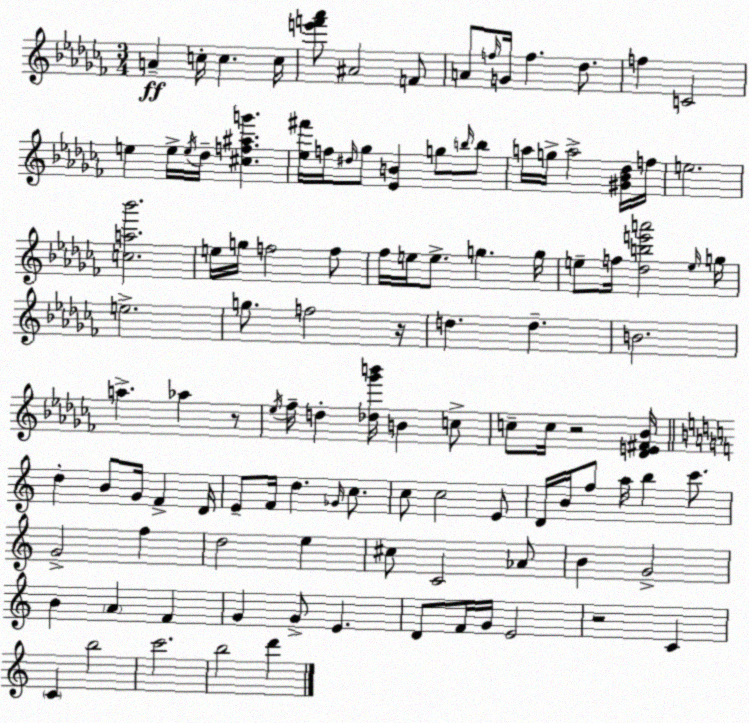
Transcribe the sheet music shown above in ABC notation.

X:1
T:
M:3/4
L:1/8
K:Abm
!ff!!tenuto!=A2 .=c/2 =c3 =c/2 | [=e'=f'a'] ^A4 =F | =A {=f/2} =G/2 =f3 d3/2 | =f2 =C4 |
=e2 !accent!=e/2 {/=e/2} !tenuto!d/2 [^c=f^a=g']3 | [e^f']/2 =f/2 {^d/2} g [E=B]2 =g {=b/2} =b | =a/2 !accent!=g/2 !accent!=a4 [^GBd]/2 =f/2 | =e6 |
[=c=ab']6 | =e/2 =g/2 =f4 =f | f/2 =e/2 !accent!=e3/2 =g3 =g/2 | !tenuto!=e =f/2 [d=b=e'=a']4 {=e/2} =g/2 |
!accent!=e6 | =g3/2 =f4 z/2 | =d3 !tenuto!=d3 | =B6 |
!accent!=a3 _a2 z | {/e/2} !tenuto!f/2 .=d2 [_dg'=b']/2 =B2 !accent!=c | !tenuto!=c =c/2 z4 [D=E^FB]/2 ||
K:C
.d2 B G/2 !accent!F2 D/2 | !tenuto!E F/2 d3 {_G/2} c3/2 | c c4 E | D/2 B/2 f a/2 b2 c'3/2 |
!accent!G4 f2 | d4 e2 | ^c =C4 _A | B2 !accent!G4 |
B2 A2 F2 | G2 !accent!G E3 | D F/2 G/2 E4 | z4 C2 |
C2 b4 | c'6 | b4 d'2 |]